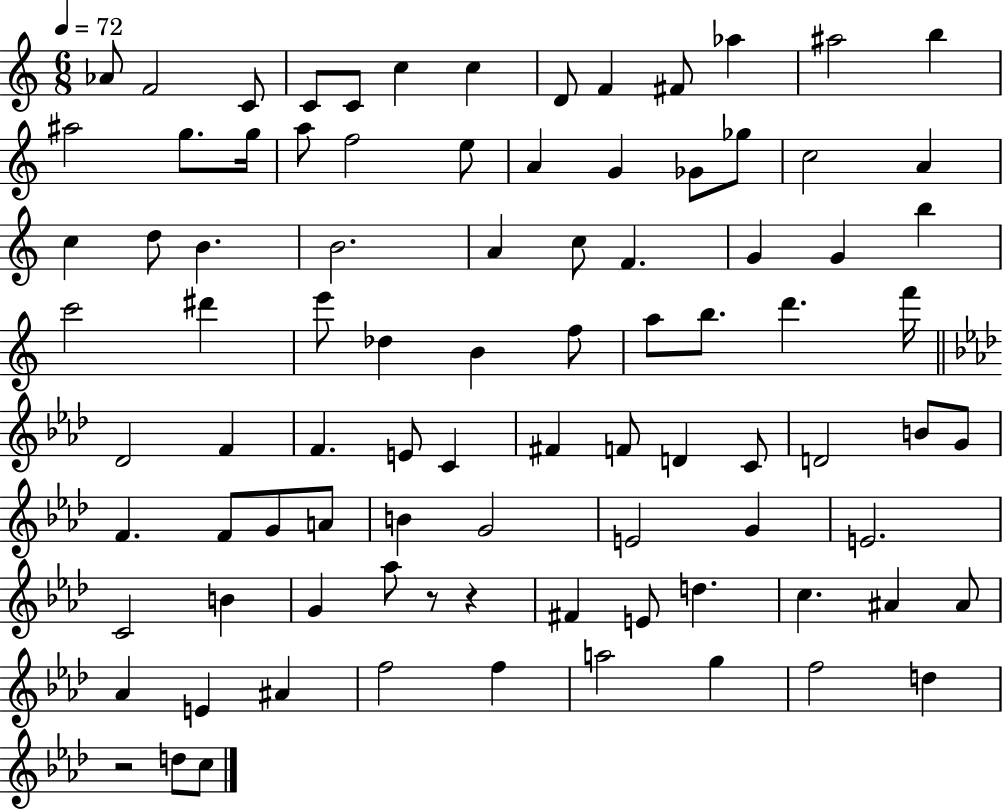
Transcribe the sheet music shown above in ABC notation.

X:1
T:
M:6/8
L:1/8
Q:1/4=72
K:C
_A F4 C | C C c2 c2 | D F2 ^F _a2 | ^a4 b2 |
^a4 g3/2 g/2 | a f4 e | A2 G2 _G _g | c4 A2 |
c2 d B3 | B6 | A2 c F3 | G2 G2 b2 |
c'4 ^d'2 | e' _d2 B2 f | a b3/2 d'3 f'/2 ||
K:Ab
D4 F2 | F3 =E C2 | ^F2 =F =D2 C | =D4 =B G |
F3 F G =A | =B2 G4 | =E4 G2 | =E6 |
C4 =B2 | G2 a z z2 | ^F2 =E =d3 | c3 ^A2 ^A |
A2 =E2 ^A2 | f4 f2 | =a4 g2 | f4 =d2 |
z4 =d c |]